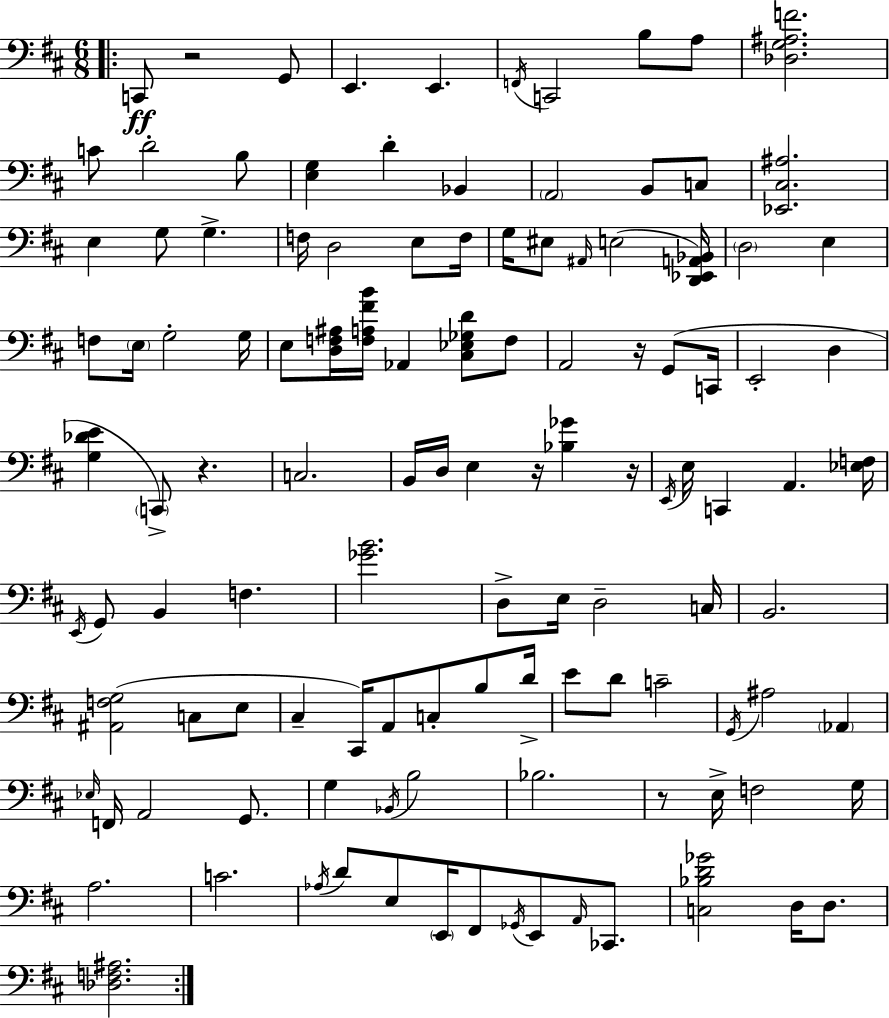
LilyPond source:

{
  \clef bass
  \numericTimeSignature
  \time 6/8
  \key d \major
  \repeat volta 2 { \bar ".|:" c,8\ff r2 g,8 | e,4. e,4. | \acciaccatura { f,16 } c,2 b8 a8 | <des g ais f'>2. | \break c'8 d'2-. b8 | <e g>4 d'4-. bes,4 | \parenthesize a,2 b,8 c8 | <ees, cis ais>2. | \break e4 g8 g4.-> | f16 d2 e8 f16 | g16 eis8 \grace { ais,16 }( e2 <d, ees, a, bes,>16) | \parenthesize d2 e4 | \break f8 \parenthesize e16 g2-. g16 | e8 <d f ais>16 <f a fis' b'>16 aes,4 <cis ees ges d'>8 f8 | a,2 r16 g,8( c,16 | e,2-. d4 | \break <g des' e'>4 \parenthesize c,8->) r4. | c2. | b,16 d16 e4 r16 <bes ges'>4 r16 | \acciaccatura { e,16 } e16 c,4 a,4. <ees f>16 | \break \acciaccatura { e,16 } g,8 b,4 f4. | <ges' b'>2. | d8-> e16 d2-- c16 | b,2. | \break <ais, f g>2( c8 e8 | cis4-- cis,16) a,8 c8-. b8 d'16-> | e'8 d'8 c'2-- | \acciaccatura { g,16 } ais2 \parenthesize aes,4 | \break \grace { ees16 } f,16 a,2 g,8. | g4 \acciaccatura { bes,16 } b2 | bes2. | r8 e16-> f2 g16 | \break a2. | c'2. | \acciaccatura { aes16 } d'8 e8 \parenthesize e,16 fis,8 \acciaccatura { ges,16 } e,8 \grace { a,16 } ces,8. | <c bes d' ges'>2 d16 d8. | \break <des f ais>2. | }
}